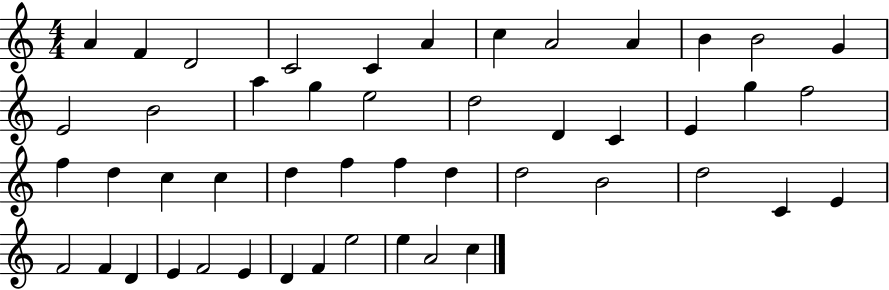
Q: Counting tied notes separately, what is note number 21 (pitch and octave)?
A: E4